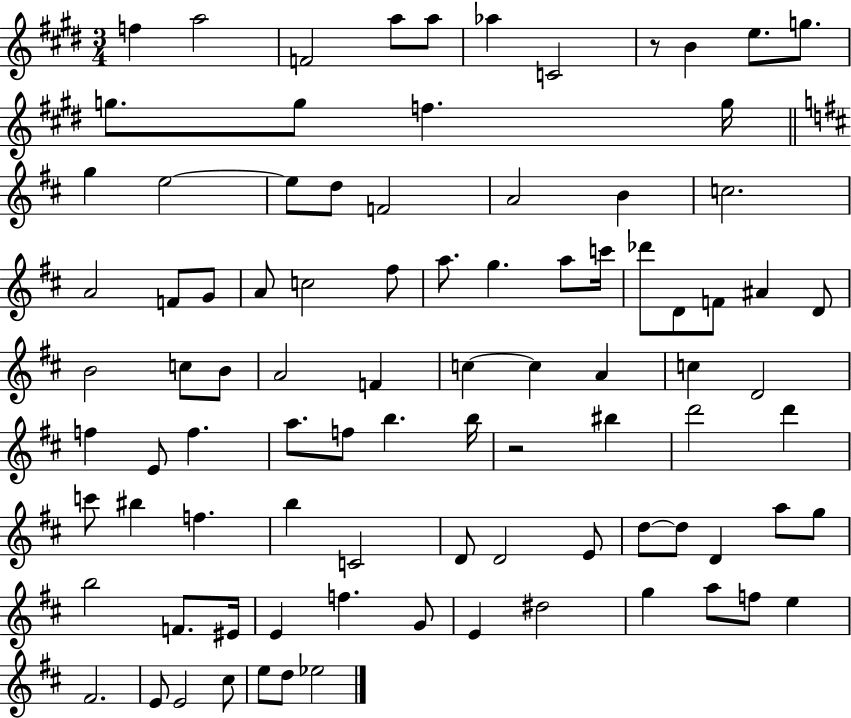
{
  \clef treble
  \numericTimeSignature
  \time 3/4
  \key e \major
  f''4 a''2 | f'2 a''8 a''8 | aes''4 c'2 | r8 b'4 e''8. g''8. | \break g''8. g''8 f''4. g''16 | \bar "||" \break \key d \major g''4 e''2~ | e''8 d''8 f'2 | a'2 b'4 | c''2. | \break a'2 f'8 g'8 | a'8 c''2 fis''8 | a''8. g''4. a''8 c'''16 | des'''8 d'8 f'8 ais'4 d'8 | \break b'2 c''8 b'8 | a'2 f'4 | c''4~ c''4 a'4 | c''4 d'2 | \break f''4 e'8 f''4. | a''8. f''8 b''4. b''16 | r2 bis''4 | d'''2 d'''4 | \break c'''8 bis''4 f''4. | b''4 c'2 | d'8 d'2 e'8 | d''8~ d''8 d'4 a''8 g''8 | \break b''2 f'8. eis'16 | e'4 f''4. g'8 | e'4 dis''2 | g''4 a''8 f''8 e''4 | \break fis'2. | e'8 e'2 cis''8 | e''8 d''8 ees''2 | \bar "|."
}